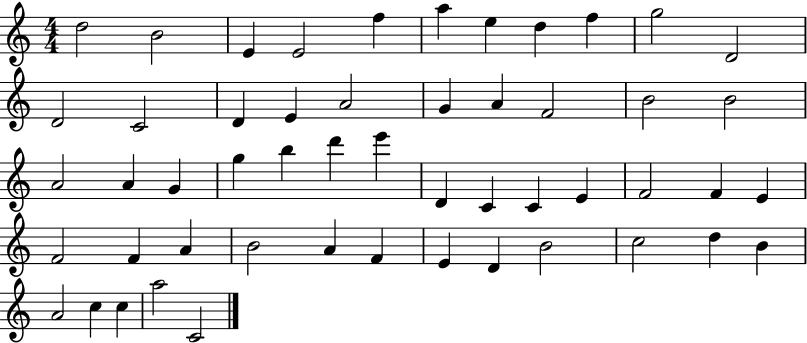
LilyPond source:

{
  \clef treble
  \numericTimeSignature
  \time 4/4
  \key c \major
  d''2 b'2 | e'4 e'2 f''4 | a''4 e''4 d''4 f''4 | g''2 d'2 | \break d'2 c'2 | d'4 e'4 a'2 | g'4 a'4 f'2 | b'2 b'2 | \break a'2 a'4 g'4 | g''4 b''4 d'''4 e'''4 | d'4 c'4 c'4 e'4 | f'2 f'4 e'4 | \break f'2 f'4 a'4 | b'2 a'4 f'4 | e'4 d'4 b'2 | c''2 d''4 b'4 | \break a'2 c''4 c''4 | a''2 c'2 | \bar "|."
}